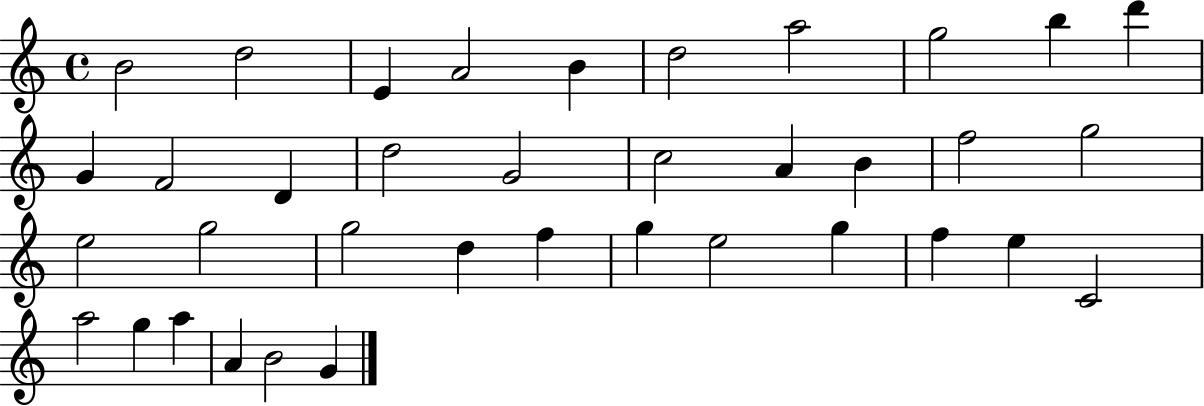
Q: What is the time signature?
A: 4/4